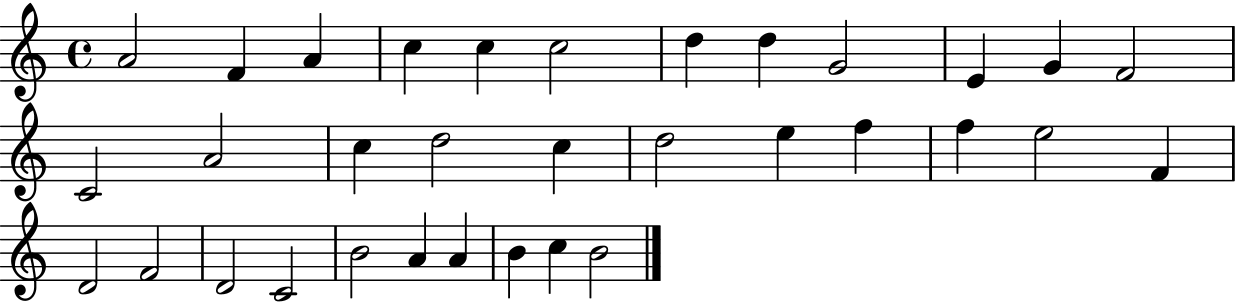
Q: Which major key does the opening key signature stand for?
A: C major